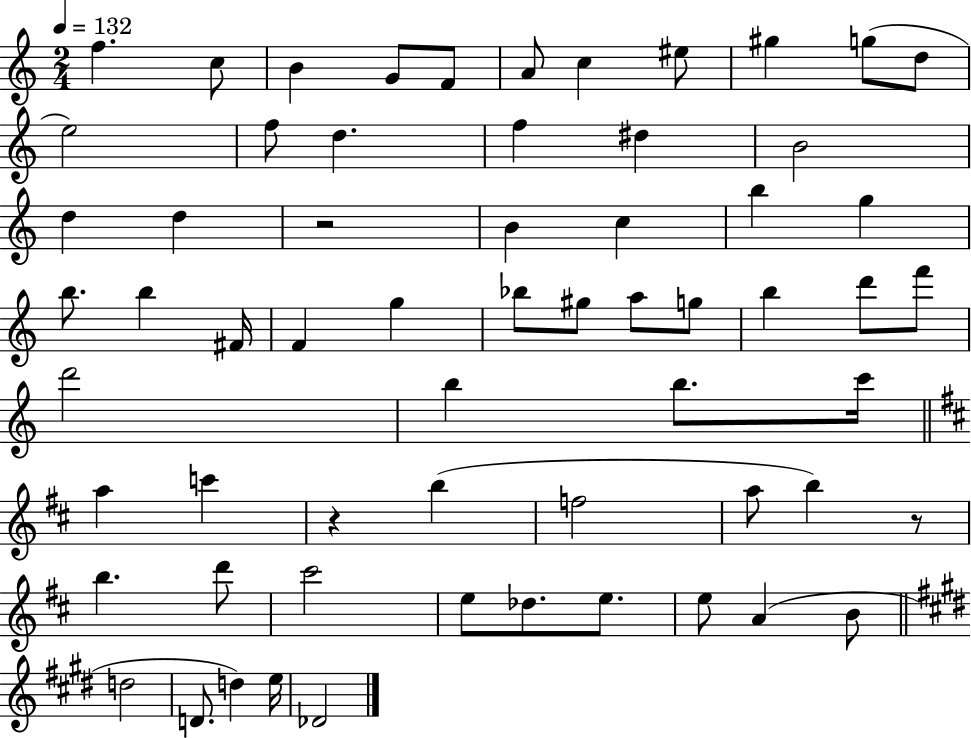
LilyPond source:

{
  \clef treble
  \numericTimeSignature
  \time 2/4
  \key c \major
  \tempo 4 = 132
  f''4. c''8 | b'4 g'8 f'8 | a'8 c''4 eis''8 | gis''4 g''8( d''8 | \break e''2) | f''8 d''4. | f''4 dis''4 | b'2 | \break d''4 d''4 | r2 | b'4 c''4 | b''4 g''4 | \break b''8. b''4 fis'16 | f'4 g''4 | bes''8 gis''8 a''8 g''8 | b''4 d'''8 f'''8 | \break d'''2 | b''4 b''8. c'''16 | \bar "||" \break \key d \major a''4 c'''4 | r4 b''4( | f''2 | a''8 b''4) r8 | \break b''4. d'''8 | cis'''2 | e''8 des''8. e''8. | e''8 a'4( b'8 | \break \bar "||" \break \key e \major d''2 | d'8. d''4) e''16 | des'2 | \bar "|."
}